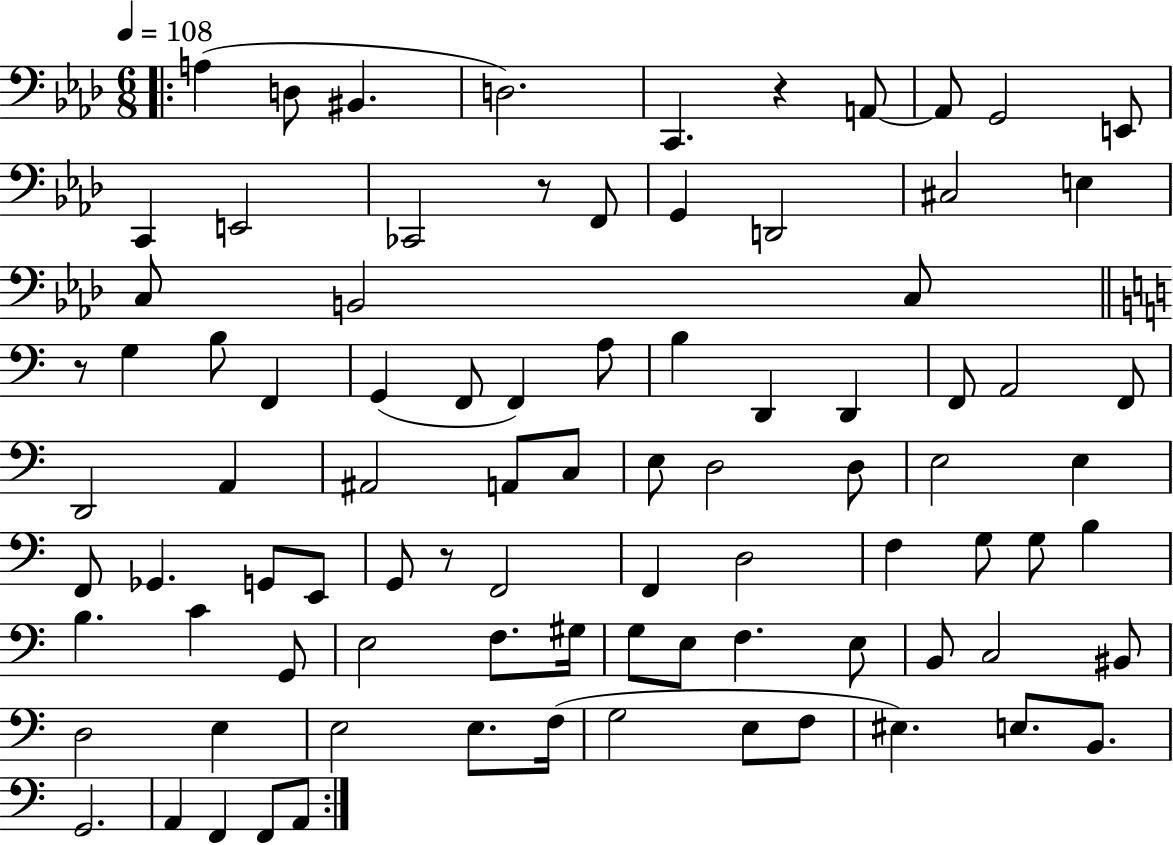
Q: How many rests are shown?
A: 4